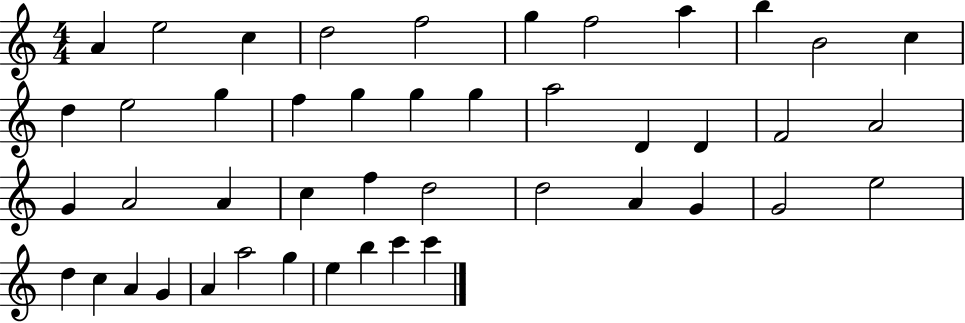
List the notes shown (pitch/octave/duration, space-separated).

A4/q E5/h C5/q D5/h F5/h G5/q F5/h A5/q B5/q B4/h C5/q D5/q E5/h G5/q F5/q G5/q G5/q G5/q A5/h D4/q D4/q F4/h A4/h G4/q A4/h A4/q C5/q F5/q D5/h D5/h A4/q G4/q G4/h E5/h D5/q C5/q A4/q G4/q A4/q A5/h G5/q E5/q B5/q C6/q C6/q